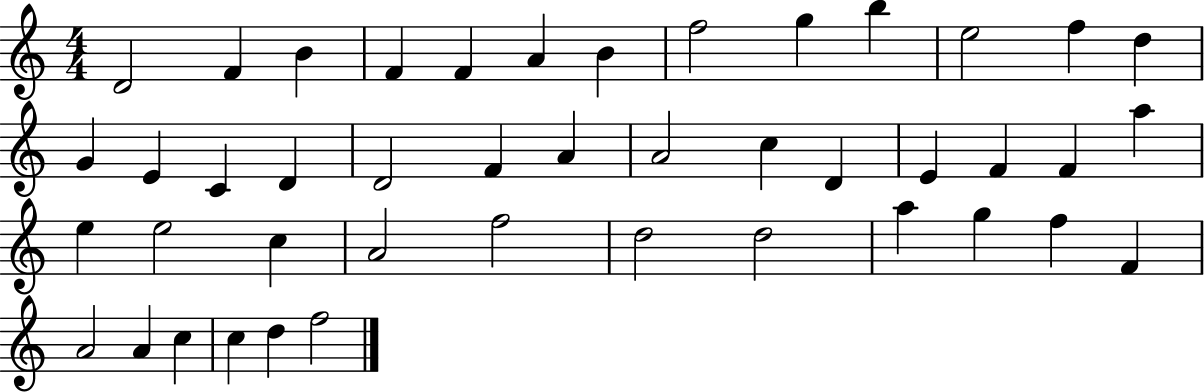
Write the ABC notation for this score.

X:1
T:
M:4/4
L:1/8
K:C
D4 F2 B2 | F2 F2 A2 B2 | f4 g2 b2 | e4 f2 d2 |
G2 E2 C2 D2 | D4 F2 A2 | A4 c2 D2 | E2 F2 F2 a2 |
e2 e4 c2 | A4 f4 | d4 d4 | a2 g2 f2 F2 |
A4 A2 c2 | c2 d2 f4 |]